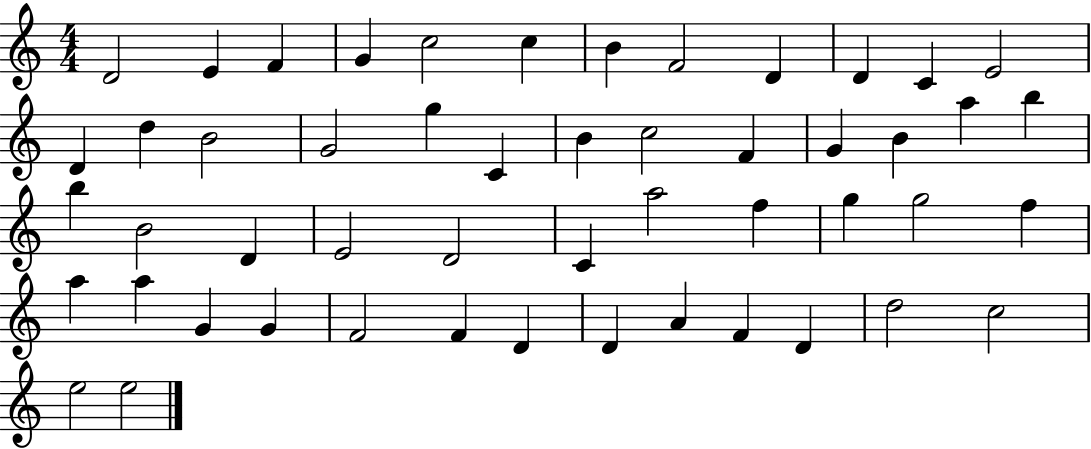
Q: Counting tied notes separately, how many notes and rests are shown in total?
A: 51